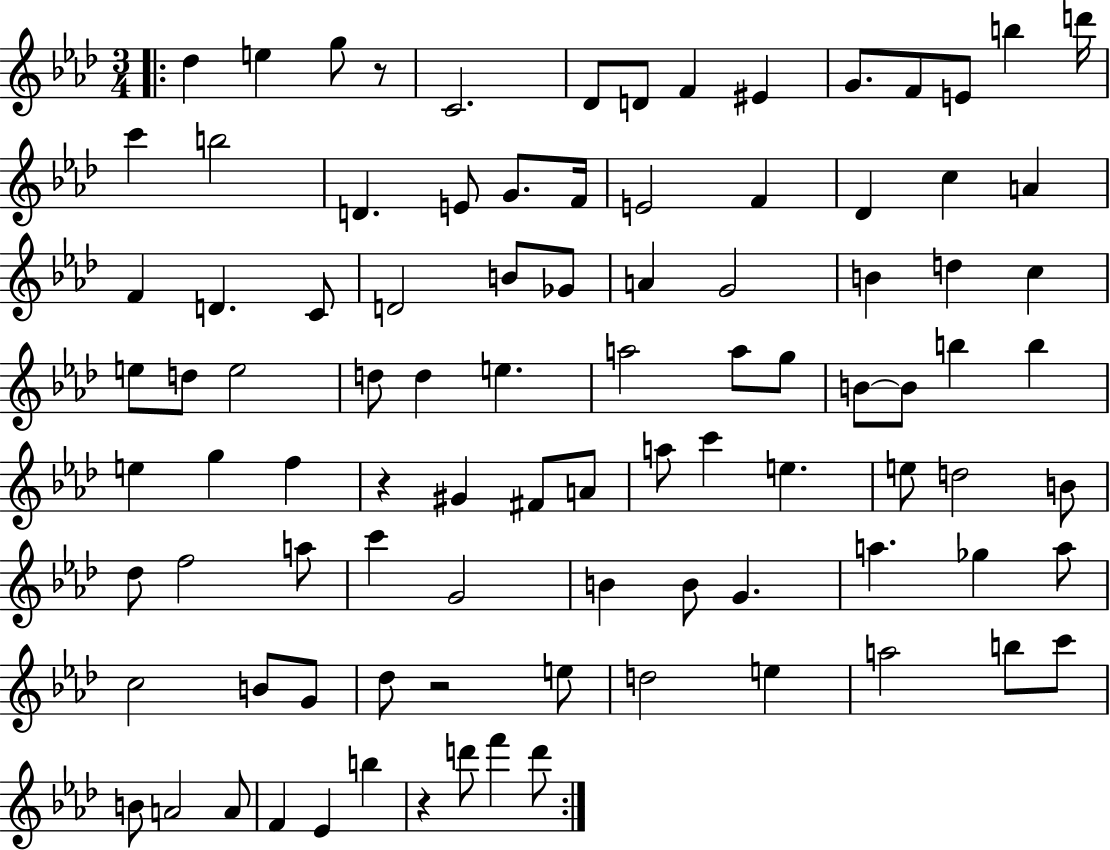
Db5/q E5/q G5/e R/e C4/h. Db4/e D4/e F4/q E#4/q G4/e. F4/e E4/e B5/q D6/s C6/q B5/h D4/q. E4/e G4/e. F4/s E4/h F4/q Db4/q C5/q A4/q F4/q D4/q. C4/e D4/h B4/e Gb4/e A4/q G4/h B4/q D5/q C5/q E5/e D5/e E5/h D5/e D5/q E5/q. A5/h A5/e G5/e B4/e B4/e B5/q B5/q E5/q G5/q F5/q R/q G#4/q F#4/e A4/e A5/e C6/q E5/q. E5/e D5/h B4/e Db5/e F5/h A5/e C6/q G4/h B4/q B4/e G4/q. A5/q. Gb5/q A5/e C5/h B4/e G4/e Db5/e R/h E5/e D5/h E5/q A5/h B5/e C6/e B4/e A4/h A4/e F4/q Eb4/q B5/q R/q D6/e F6/q D6/e